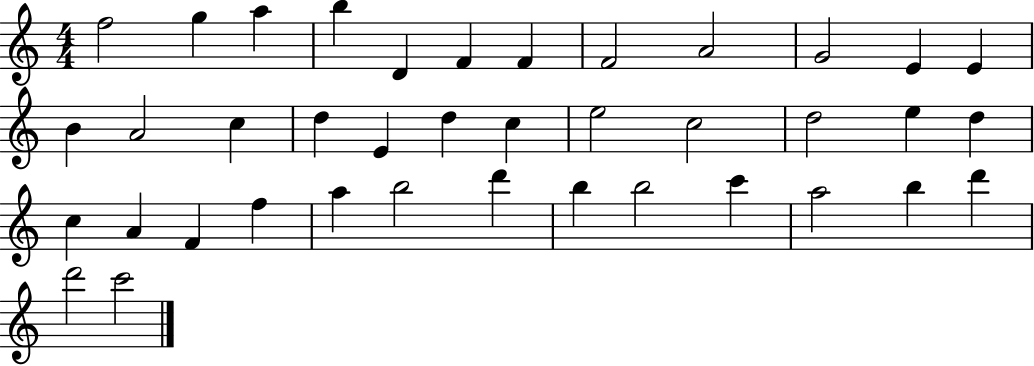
F5/h G5/q A5/q B5/q D4/q F4/q F4/q F4/h A4/h G4/h E4/q E4/q B4/q A4/h C5/q D5/q E4/q D5/q C5/q E5/h C5/h D5/h E5/q D5/q C5/q A4/q F4/q F5/q A5/q B5/h D6/q B5/q B5/h C6/q A5/h B5/q D6/q D6/h C6/h